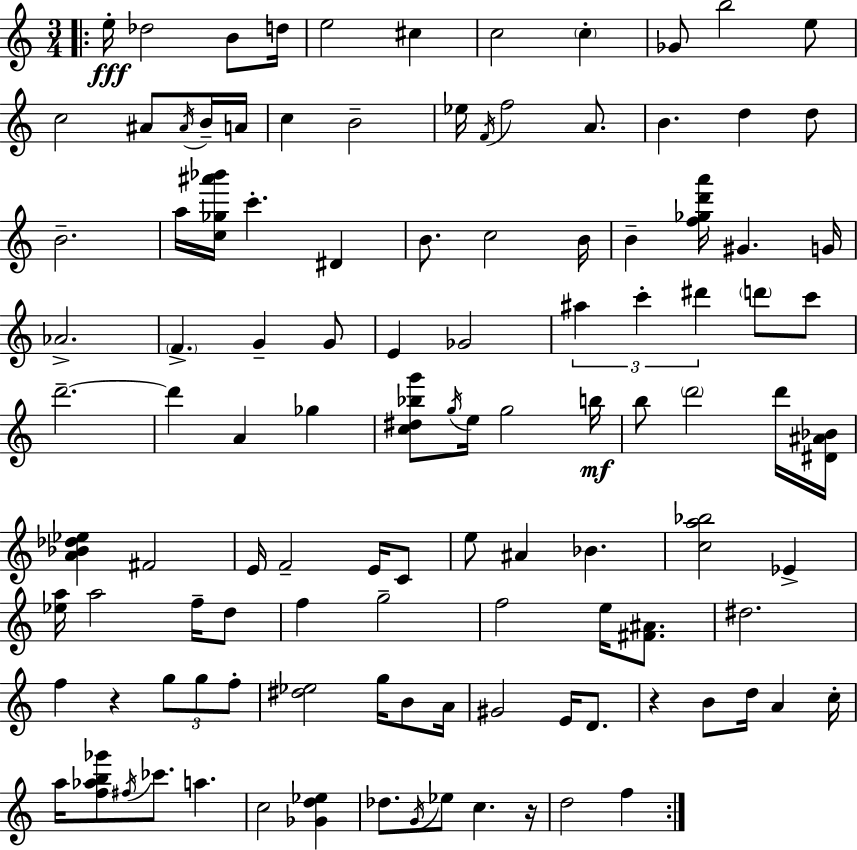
X:1
T:
M:3/4
L:1/8
K:Am
|: !fff!.e/2 _d4 B =d/2 | e4 ^c2 | c4 .c2 | _G b4 e |
c4 ^A {/^A/2} !tenuto!B/2 =A/2 | c2 !tenuto!B4 | _e/2 {/F/2} f4 A3/2 | B3 d2 d |
!tenuto!B6 | a/2 [c_g^a'_b']/2 .c'3 ^D2 | B3/2 c4 B/2 | !tenuto!B2 [f_gd'a']/2 ^G3 =G/2 |
!accent!_A6 | !accent!F3 !tenuto!G2 G | E2 _G4 | (3^a2 .c'2 ^d'2 =d' c' |
!tenuto!d'6- | d'2 A2 _g2 | [c^d_bg'] {/g/2} e/2 g4 !mf!=b/2 | b d'4 d'/2 [^D^A_B]/2 |
[A_B_d_e]2 ^F4 | E/2 !tenuto!F4 E/2 C | e ^A2 _B3 | [ca_b]4 !accent!_E2 |
[_ea]/2 a4 !tenuto!f/2 d | f2 !tenuto!g4 | f4 e/2 [^F^A]3/2 | ^d6 |
f2 z2 (3g g .f | [^d_e]4 g/2 B A/2 | ^G4 E/2 D3/2 | z2 B d/2 A2 .c/2 |
a/2 [f_ab_g'] {/^f/2} _c'3/2 =a3 | c4 [_Gd_e]2 | _d3/2 {/G/2} _e c3 z/2 | d4 f2 :|